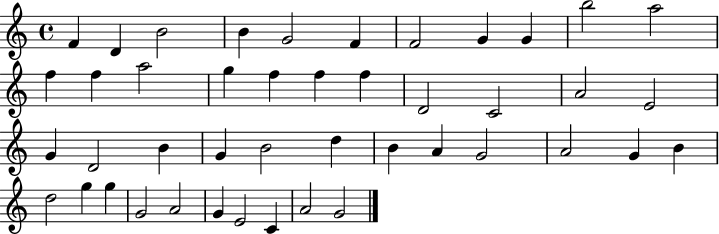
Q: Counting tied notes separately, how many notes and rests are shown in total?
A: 44